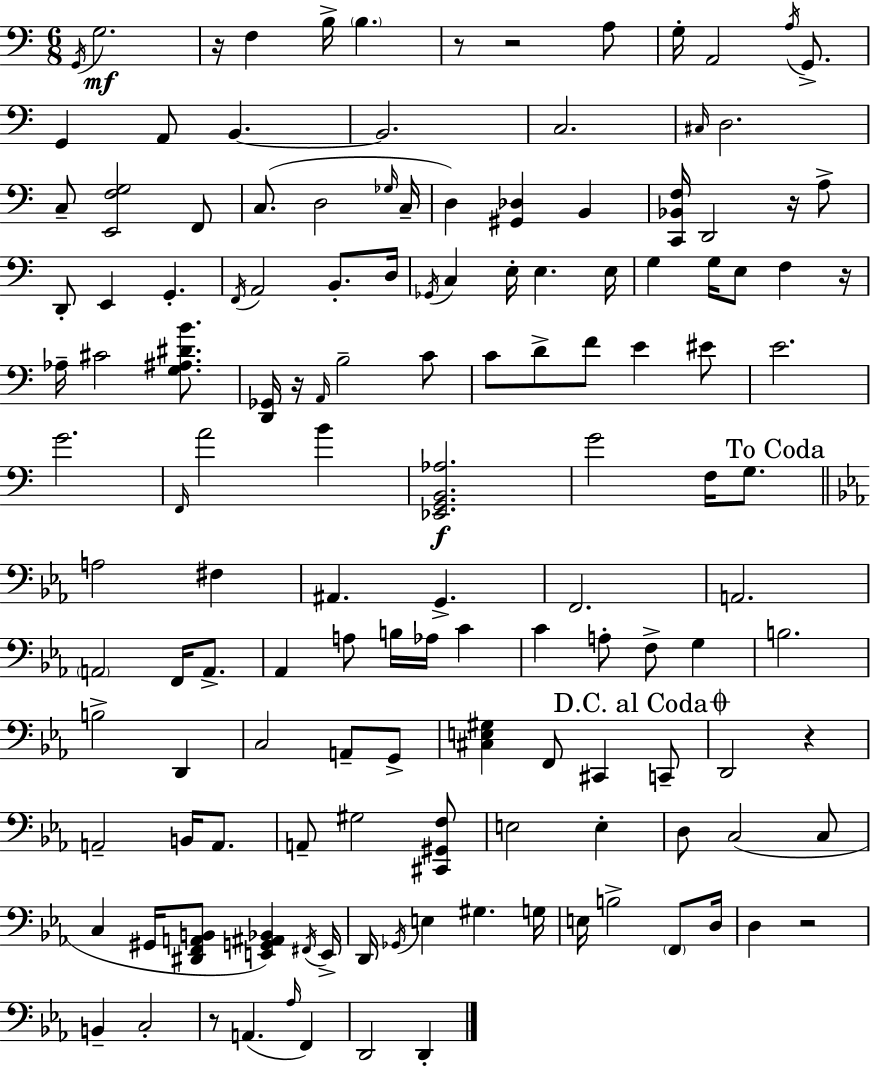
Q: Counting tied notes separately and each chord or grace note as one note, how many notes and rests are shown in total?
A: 139